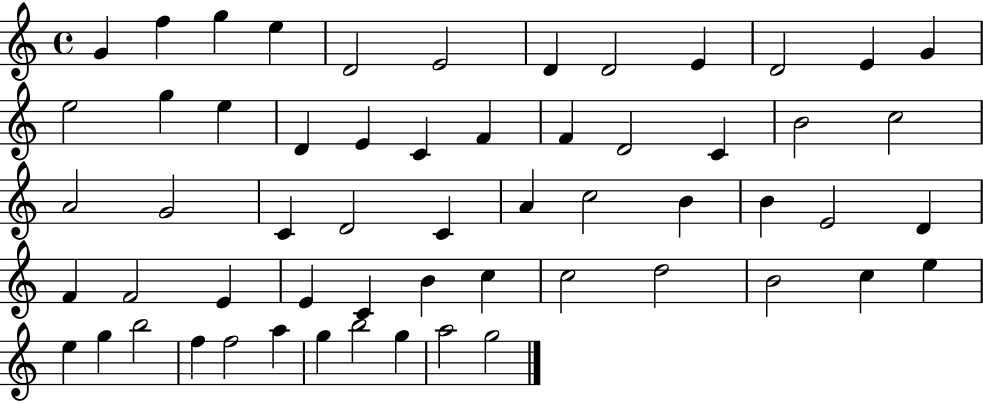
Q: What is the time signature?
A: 4/4